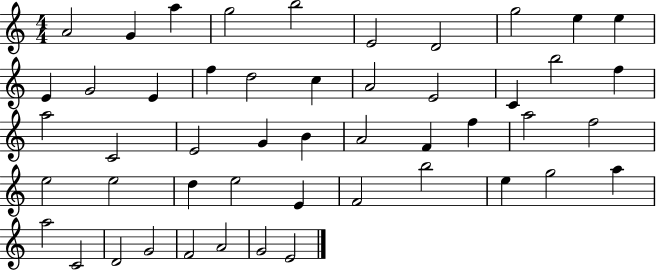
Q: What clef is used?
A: treble